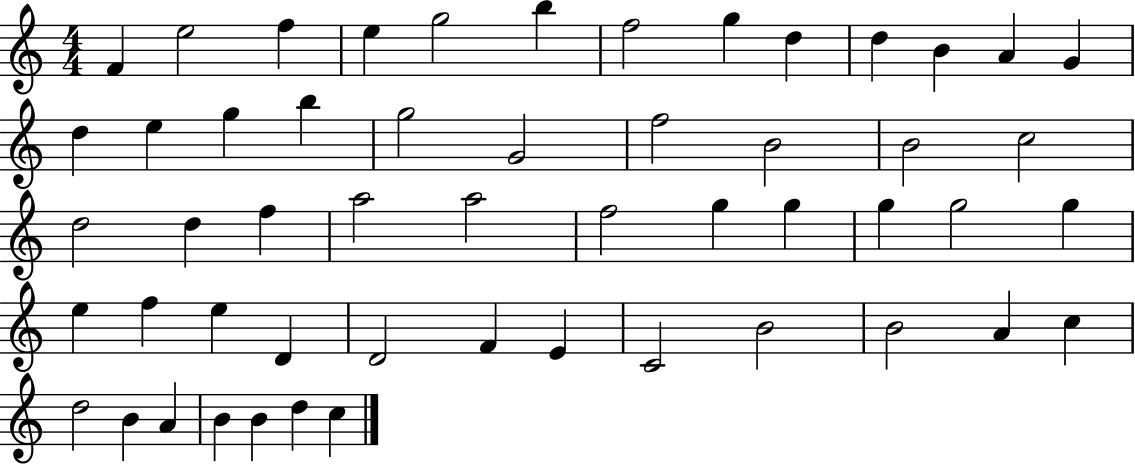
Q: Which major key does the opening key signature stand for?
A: C major